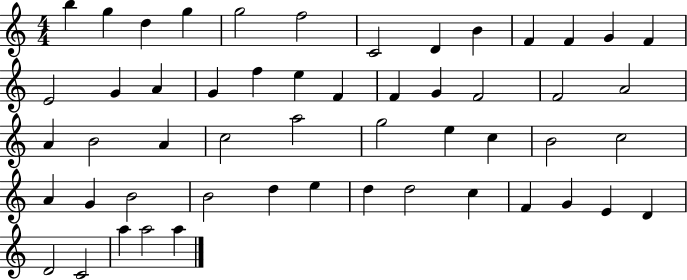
{
  \clef treble
  \numericTimeSignature
  \time 4/4
  \key c \major
  b''4 g''4 d''4 g''4 | g''2 f''2 | c'2 d'4 b'4 | f'4 f'4 g'4 f'4 | \break e'2 g'4 a'4 | g'4 f''4 e''4 f'4 | f'4 g'4 f'2 | f'2 a'2 | \break a'4 b'2 a'4 | c''2 a''2 | g''2 e''4 c''4 | b'2 c''2 | \break a'4 g'4 b'2 | b'2 d''4 e''4 | d''4 d''2 c''4 | f'4 g'4 e'4 d'4 | \break d'2 c'2 | a''4 a''2 a''4 | \bar "|."
}